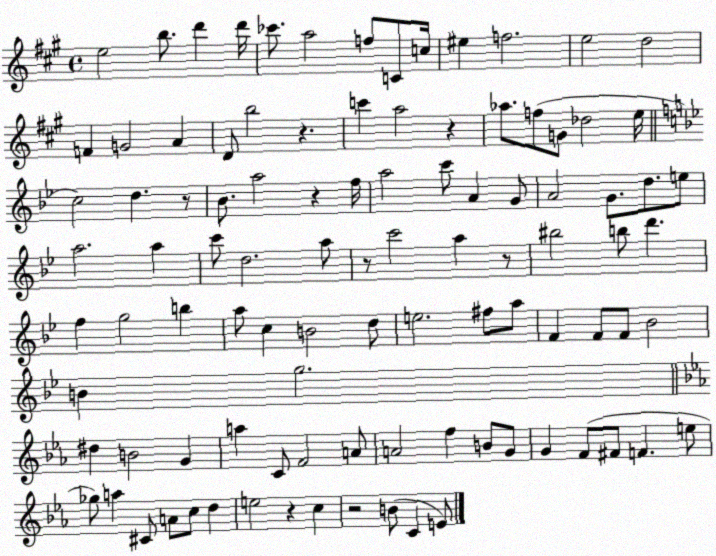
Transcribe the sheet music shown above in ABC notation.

X:1
T:
M:C
L:1/8
K:A
e4 b3/2 d'2 d'/2 | _c'3/2 a4 =f =C =c/2 | ^e2 =f6 | e4 d4 |
=F2 =G4 A2 | D b4 z3 | =c'2 a4 z2 | _a3/2 (=f =G _d4 e/2 ||
K:Gm
c4) d3 z | B3/2 a4 z2 f/2 | a4 c' A2 G | A4 G3/2 d3/2 =e |
a6 a2 | c' d6 a | z c'4 a2 z | ^b4 =b d'3 |
f2 g4 =b2 | a c2 =B4 d | =e6 ^f a | F2 F F B4 |
=B2 g6 ||
K:Eb
^d2 =B4 G2 | =a2 C F4 =A | =A4 f2 =B G | G2 (F ^F =F3 =e |
_g) =a2 ^C =A =c d2 | =e4 z2 c2 | z4 (=B C2 =E) |]